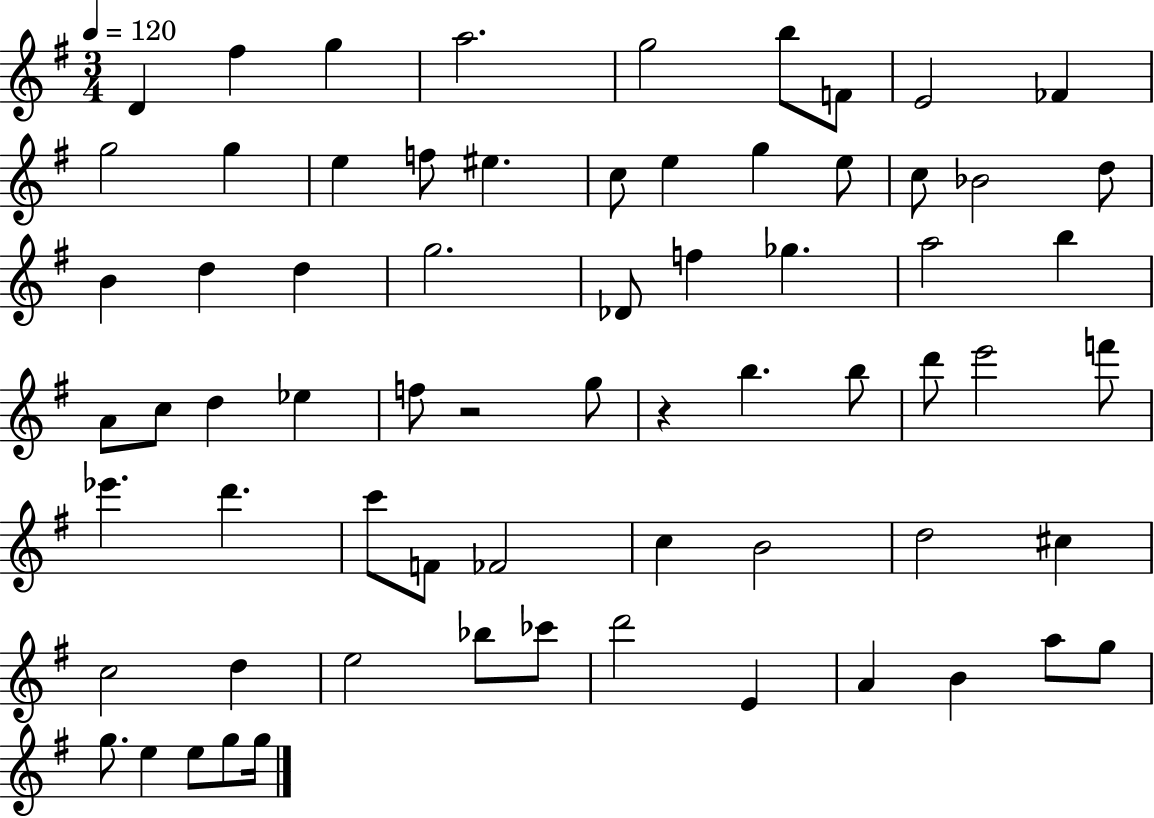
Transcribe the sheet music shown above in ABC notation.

X:1
T:
M:3/4
L:1/8
Q:1/4=120
K:G
D2 f2 g2 | a6 | g4 b =F | E4 _F2 |
g4 g2 | e2 =f ^e3 | c e2 g2 e | c _B4 d |
B2 d2 d2 | g6 | _D =f2 _g3 | a4 b2 |
A c d2 _e2 | =f z4 g | z2 b3 b | d' e'4 =f' |
_e'3 d'3 | c' =F _F4 | c2 B4 | d4 ^c2 |
c4 d2 | e4 _b _c' | d'4 E2 | A2 B2 a g |
g3/2 e2 e g g/2 |]